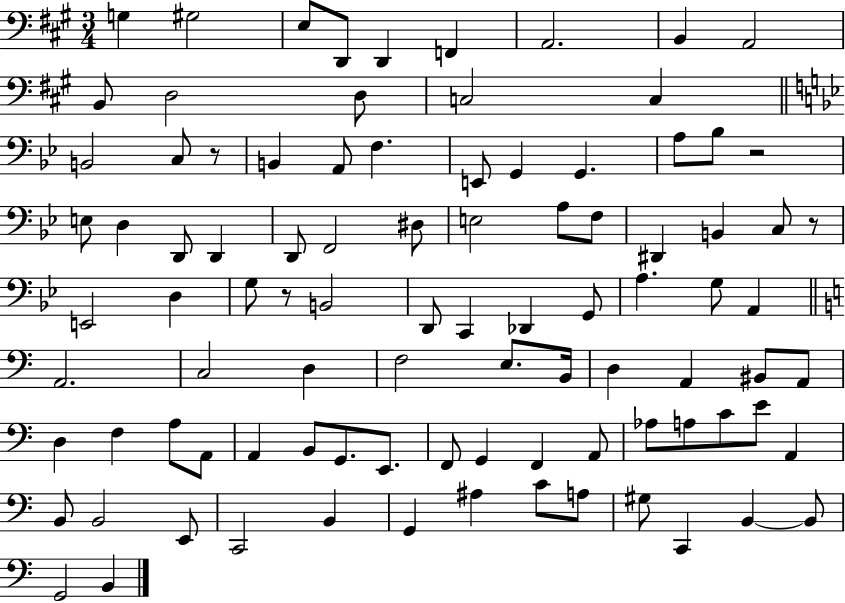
{
  \clef bass
  \numericTimeSignature
  \time 3/4
  \key a \major
  g4 gis2 | e8 d,8 d,4 f,4 | a,2. | b,4 a,2 | \break b,8 d2 d8 | c2 c4 | \bar "||" \break \key bes \major b,2 c8 r8 | b,4 a,8 f4. | e,8 g,4 g,4. | a8 bes8 r2 | \break e8 d4 d,8 d,4 | d,8 f,2 dis8 | e2 a8 f8 | dis,4 b,4 c8 r8 | \break e,2 d4 | g8 r8 b,2 | d,8 c,4 des,4 g,8 | a4. g8 a,4 | \break \bar "||" \break \key c \major a,2. | c2 d4 | f2 e8. b,16 | d4 a,4 bis,8 a,8 | \break d4 f4 a8 a,8 | a,4 b,8 g,8. e,8. | f,8 g,4 f,4 a,8 | aes8 a8 c'8 e'8 a,4 | \break b,8 b,2 e,8 | c,2 b,4 | g,4 ais4 c'8 a8 | gis8 c,4 b,4~ b,8 | \break g,2 b,4 | \bar "|."
}